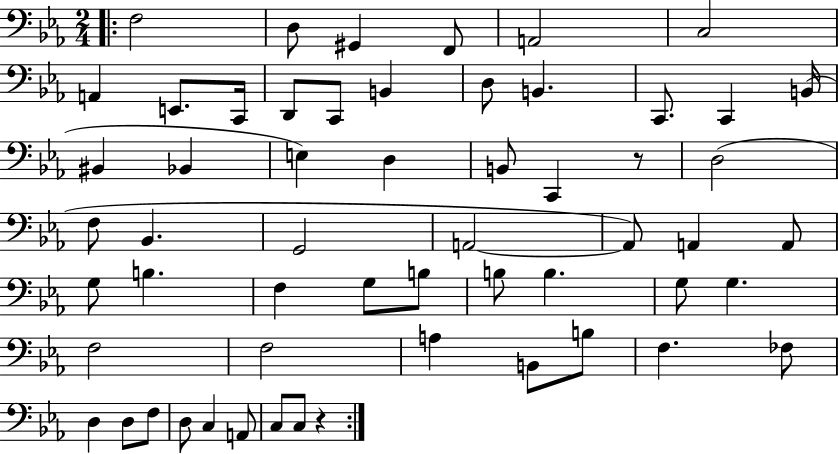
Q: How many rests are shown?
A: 2